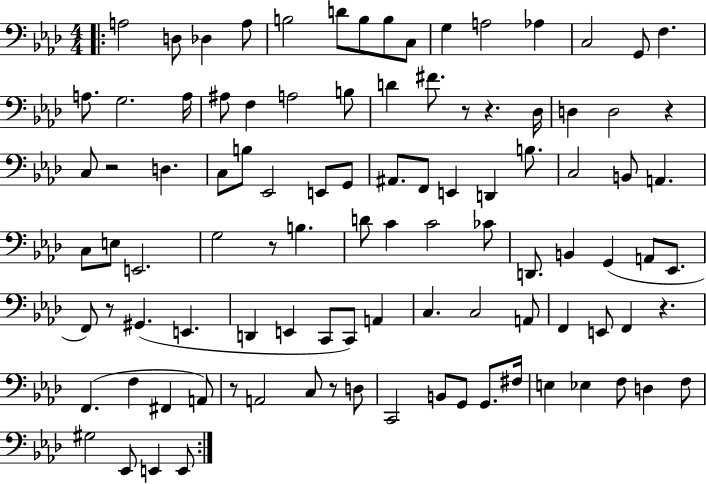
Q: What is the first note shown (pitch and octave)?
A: A3